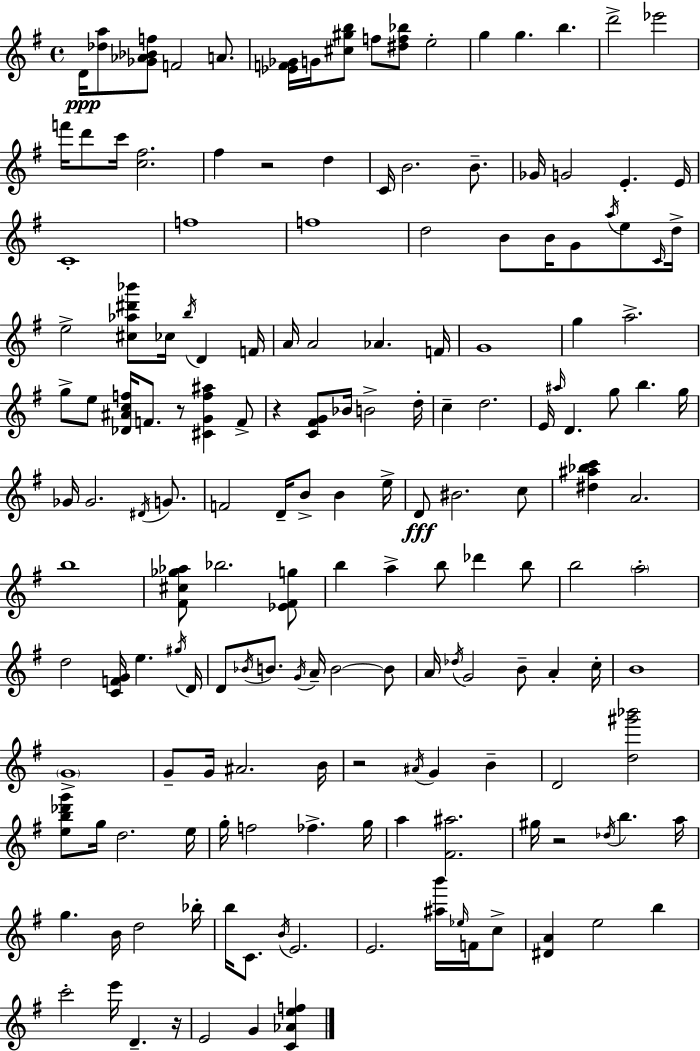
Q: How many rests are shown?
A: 6